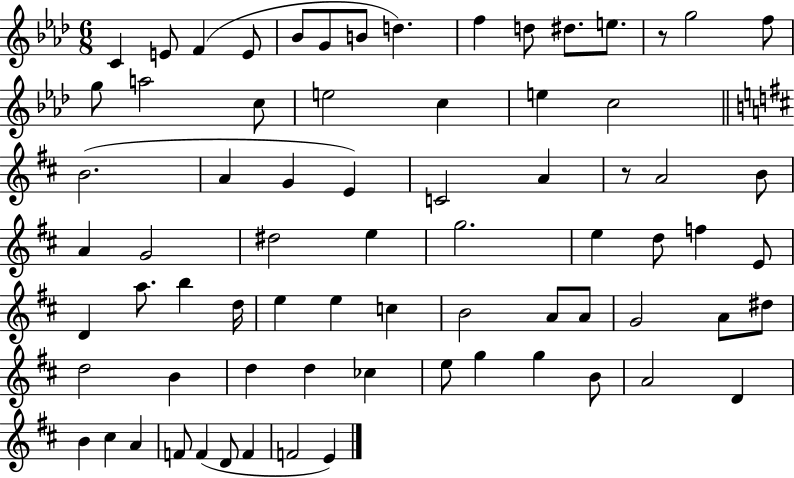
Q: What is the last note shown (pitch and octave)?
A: E4